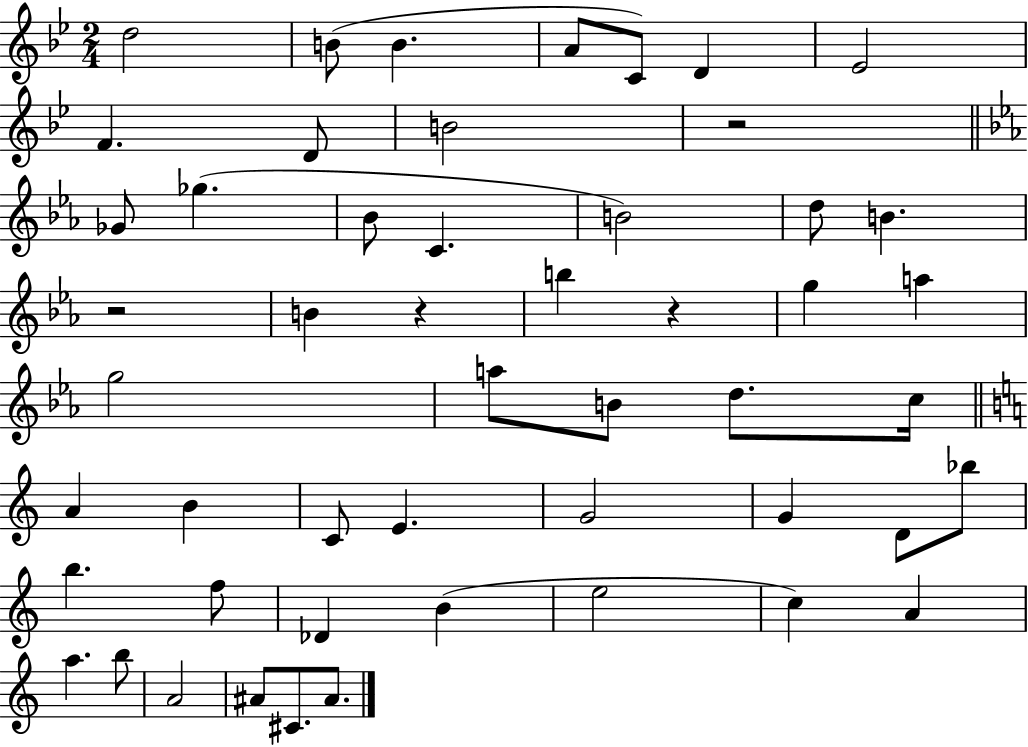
{
  \clef treble
  \numericTimeSignature
  \time 2/4
  \key bes \major
  d''2 | b'8( b'4. | a'8 c'8) d'4 | ees'2 | \break f'4. d'8 | b'2 | r2 | \bar "||" \break \key ees \major ges'8 ges''4.( | bes'8 c'4. | b'2) | d''8 b'4. | \break r2 | b'4 r4 | b''4 r4 | g''4 a''4 | \break g''2 | a''8 b'8 d''8. c''16 | \bar "||" \break \key a \minor a'4 b'4 | c'8 e'4. | g'2 | g'4 d'8 bes''8 | \break b''4. f''8 | des'4 b'4( | e''2 | c''4) a'4 | \break a''4. b''8 | a'2 | ais'8 cis'8. ais'8. | \bar "|."
}